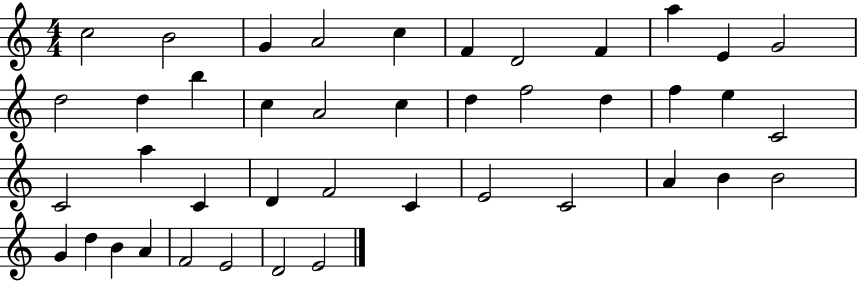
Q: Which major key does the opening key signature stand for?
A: C major